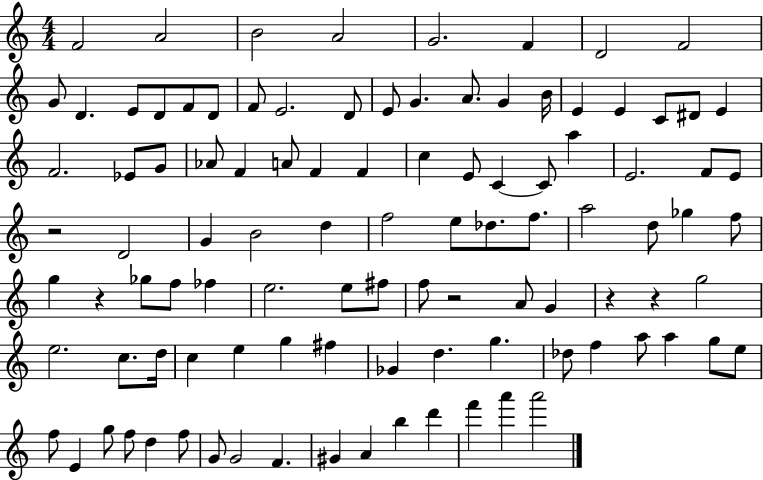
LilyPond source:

{
  \clef treble
  \numericTimeSignature
  \time 4/4
  \key c \major
  f'2 a'2 | b'2 a'2 | g'2. f'4 | d'2 f'2 | \break g'8 d'4. e'8 d'8 f'8 d'8 | f'8 e'2. d'8 | e'8 g'4. a'8. g'4 b'16 | e'4 e'4 c'8 dis'8 e'4 | \break f'2. ees'8 g'8 | aes'8 f'4 a'8 f'4 f'4 | c''4 e'8 c'4~ c'8 a''4 | e'2. f'8 e'8 | \break r2 d'2 | g'4 b'2 d''4 | f''2 e''8 des''8. f''8. | a''2 d''8 ges''4 f''8 | \break g''4 r4 ges''8 f''8 fes''4 | e''2. e''8 fis''8 | f''8 r2 a'8 g'4 | r4 r4 g''2 | \break e''2. c''8. d''16 | c''4 e''4 g''4 fis''4 | ges'4 d''4. g''4. | des''8 f''4 a''8 a''4 g''8 e''8 | \break f''8 e'4 g''8 f''8 d''4 f''8 | g'8 g'2 f'4. | gis'4 a'4 b''4 d'''4 | f'''4 a'''4 a'''2 | \break \bar "|."
}